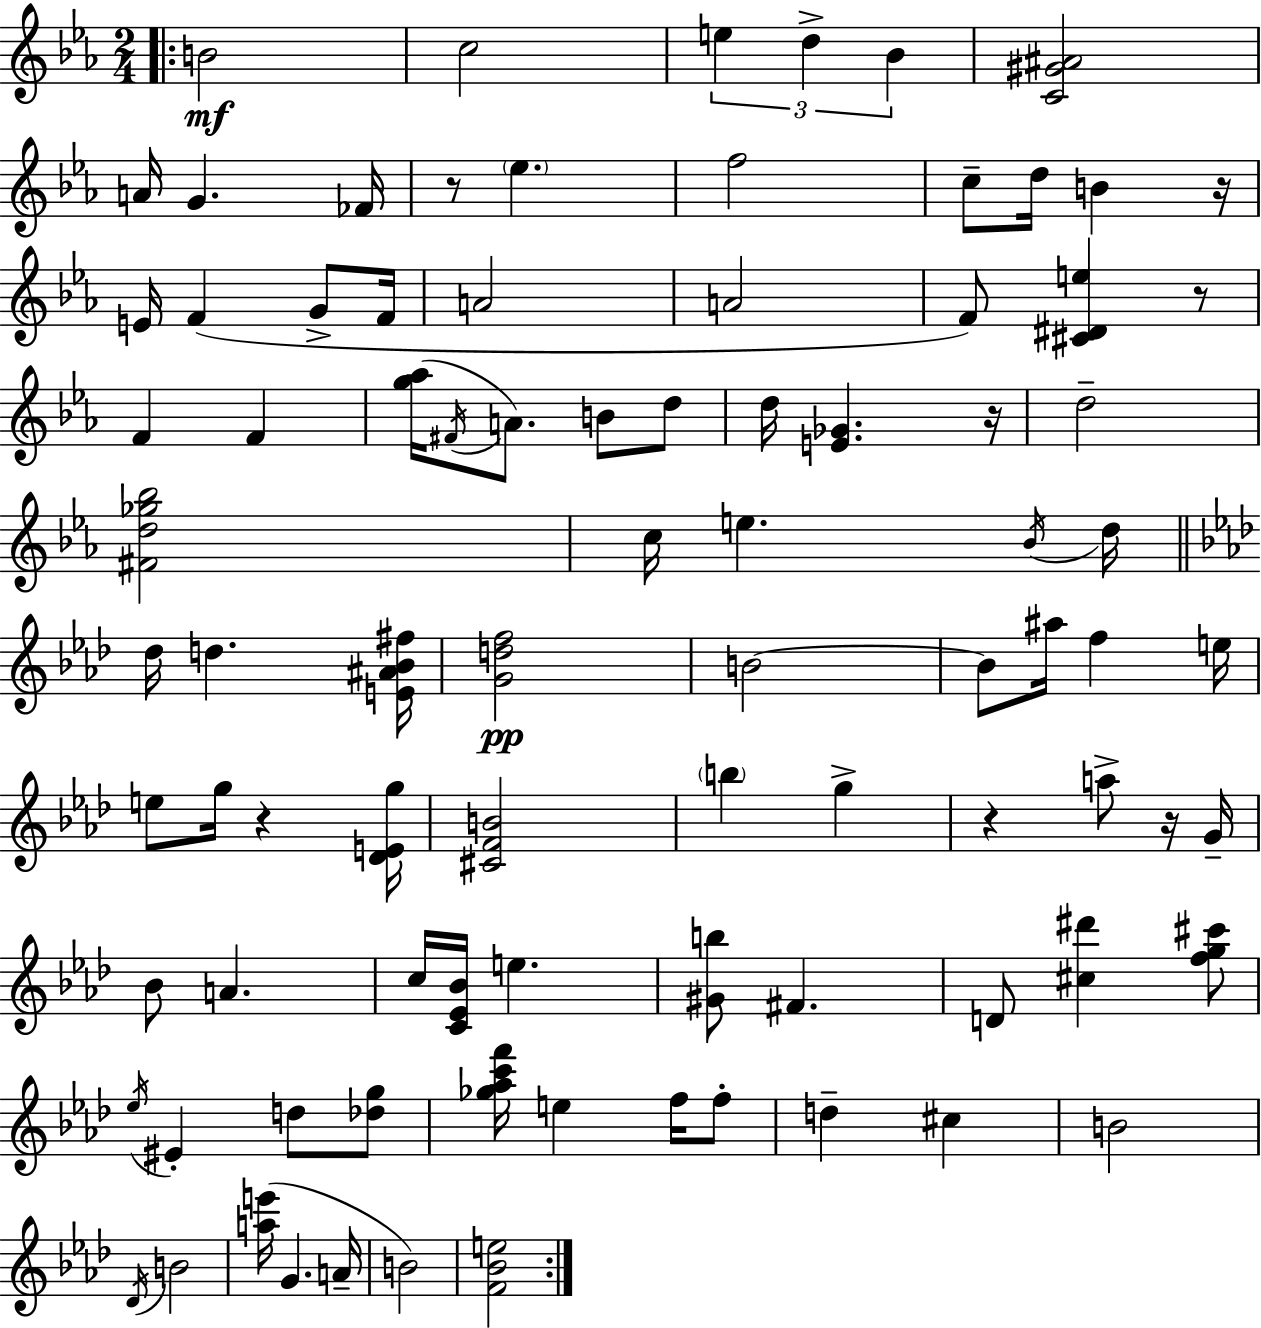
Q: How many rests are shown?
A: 7